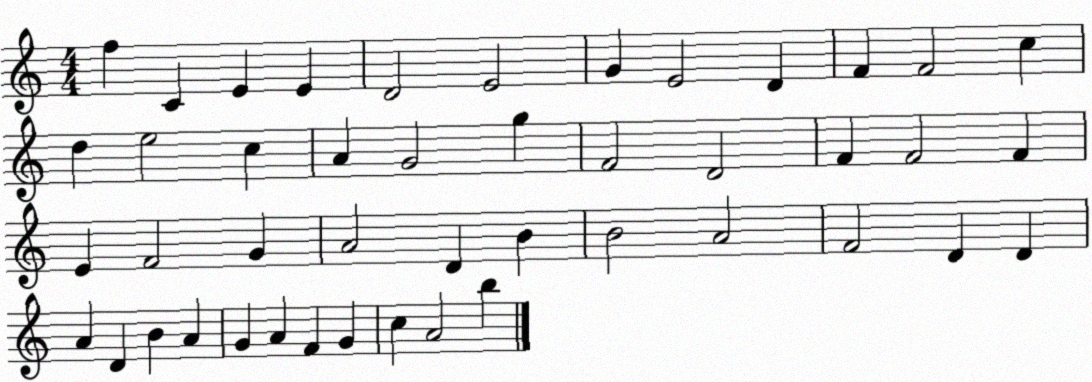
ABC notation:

X:1
T:
M:4/4
L:1/8
K:C
f2 C2 E2 E2 | D4 E4 | G2 E4 D2 | F2 F4 c2 |
d2 e4 c2 | A2 G4 g2 | F4 D4 | F2 F4 F2 |
E2 F4 G2 | A4 D2 B2 | B4 A4 | F4 D2 D2 |
A2 D2 B2 A2 | G2 A2 F2 G2 | c2 A4 b2 |]